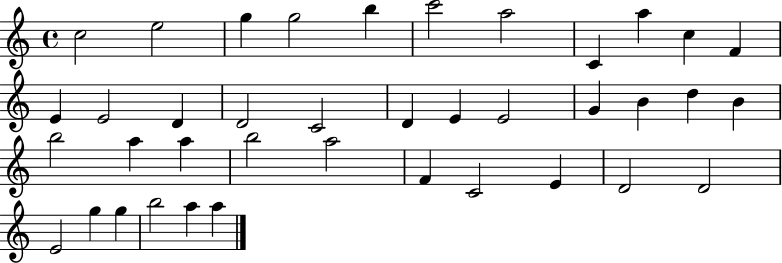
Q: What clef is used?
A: treble